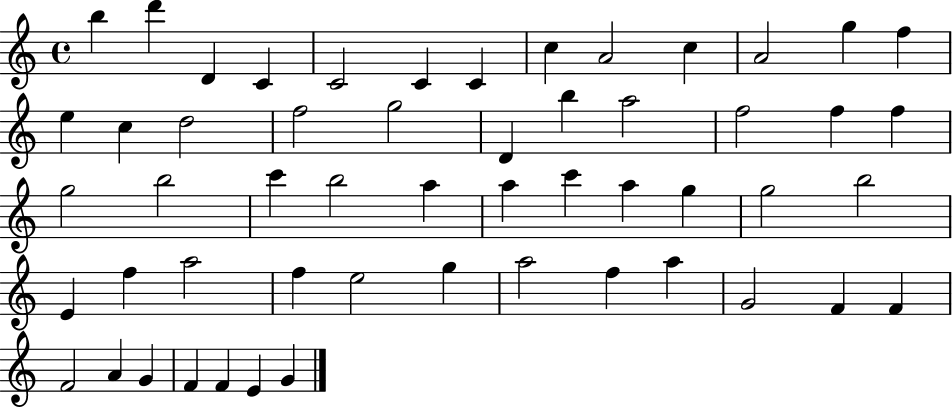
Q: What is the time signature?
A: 4/4